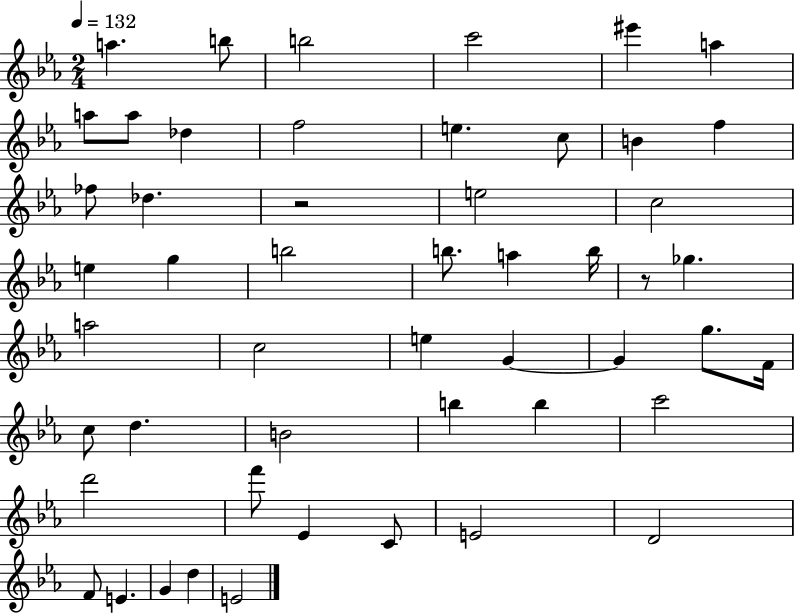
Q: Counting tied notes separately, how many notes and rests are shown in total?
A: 51